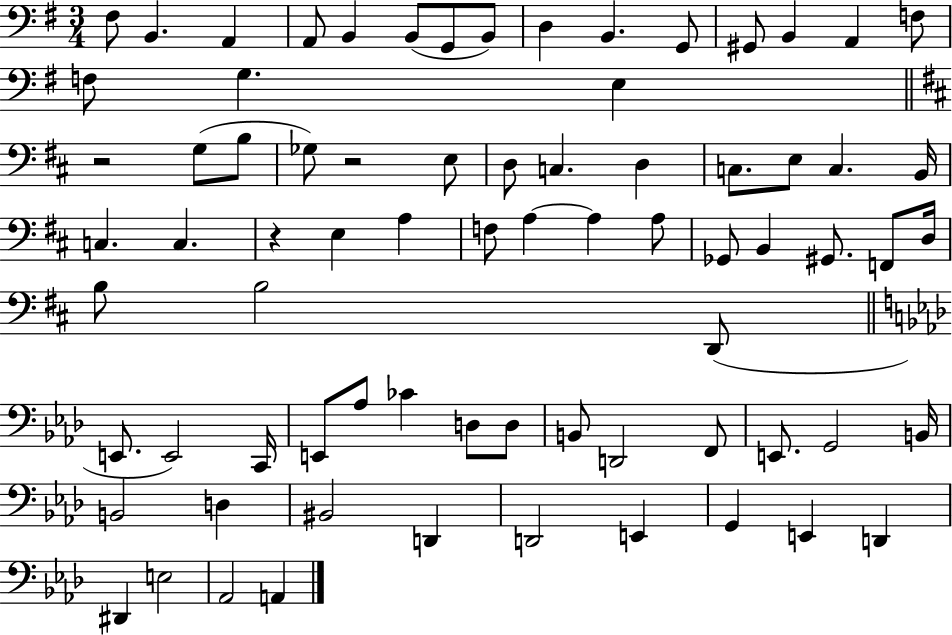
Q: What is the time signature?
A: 3/4